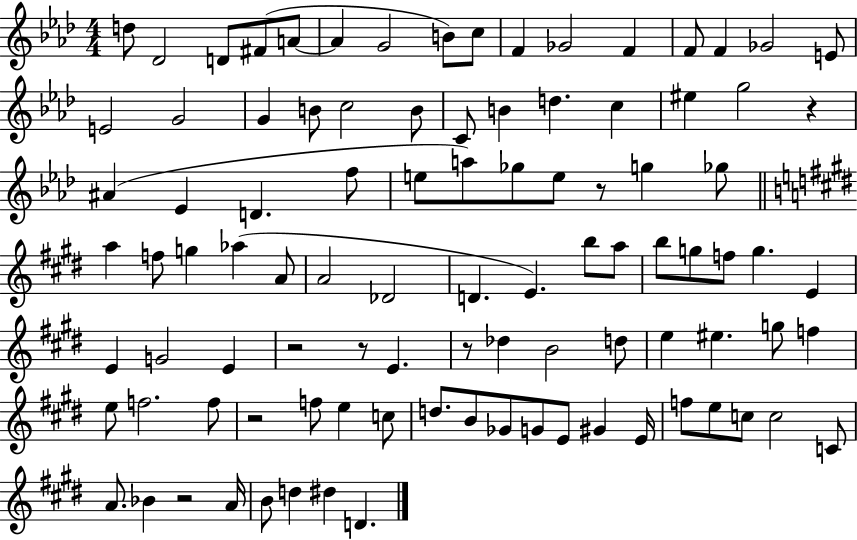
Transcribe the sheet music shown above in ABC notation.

X:1
T:
M:4/4
L:1/8
K:Ab
=d _D4 =D (^F =A- | =A2 G4 =B) c | F2 _G4 F2 | F F2 _G4 =E |
=E4 G4 | G2 =B c4 =B | C =B2 =d3 c2 | ^e2 g4 z2 |
(^A2 E2 =D3 f | =e =a) _g =e z =g2 _g ||
K:E
a2 =f =g2 (_a2 =A | A4 _D4 | =D3 E3) b a | b =g =f =g3 E2 |
E2 =G4 E2 | z4 z E3 | z _d2 B4 =d | e2 ^e3 =g =f2 |
e =f6 =f | z4 =f e2 =c | =d3/2 B _G =G E ^G2 E/2 | =f e =c =c4 =C |
A3/2 _B2 z4 A/2 | B =d2 ^d2 =D3 |]